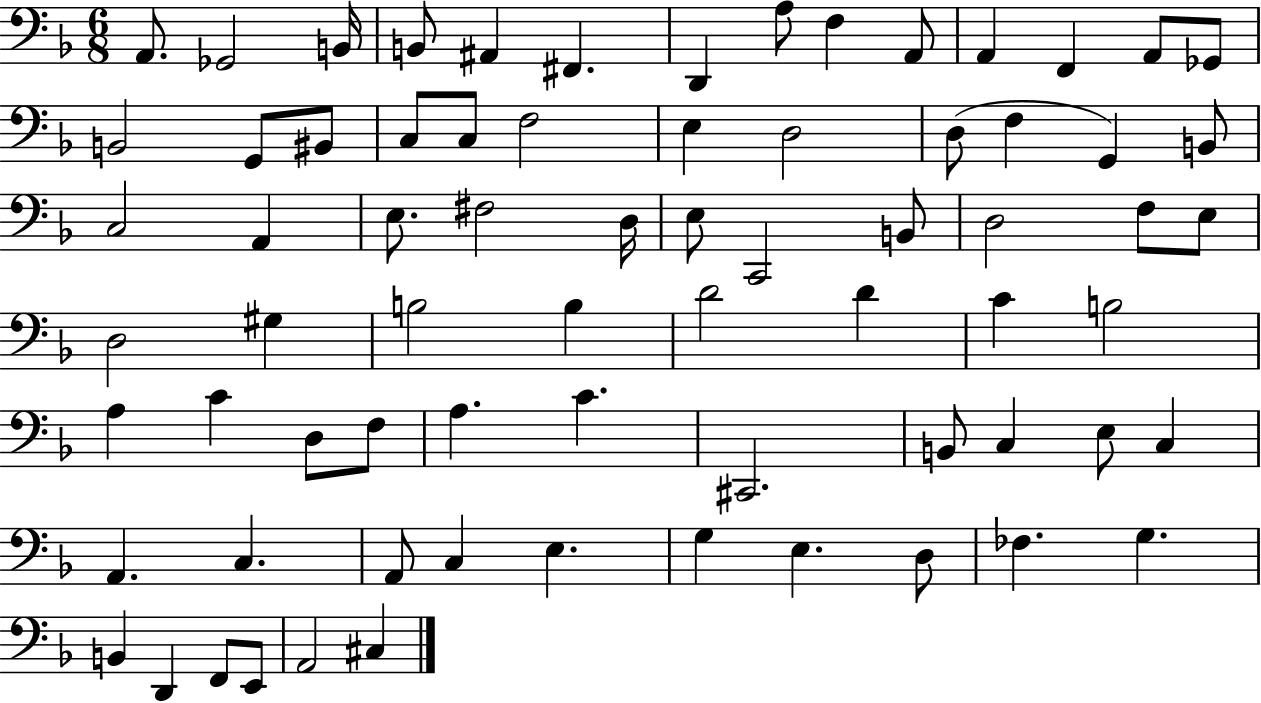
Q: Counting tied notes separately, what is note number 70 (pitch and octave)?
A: E2